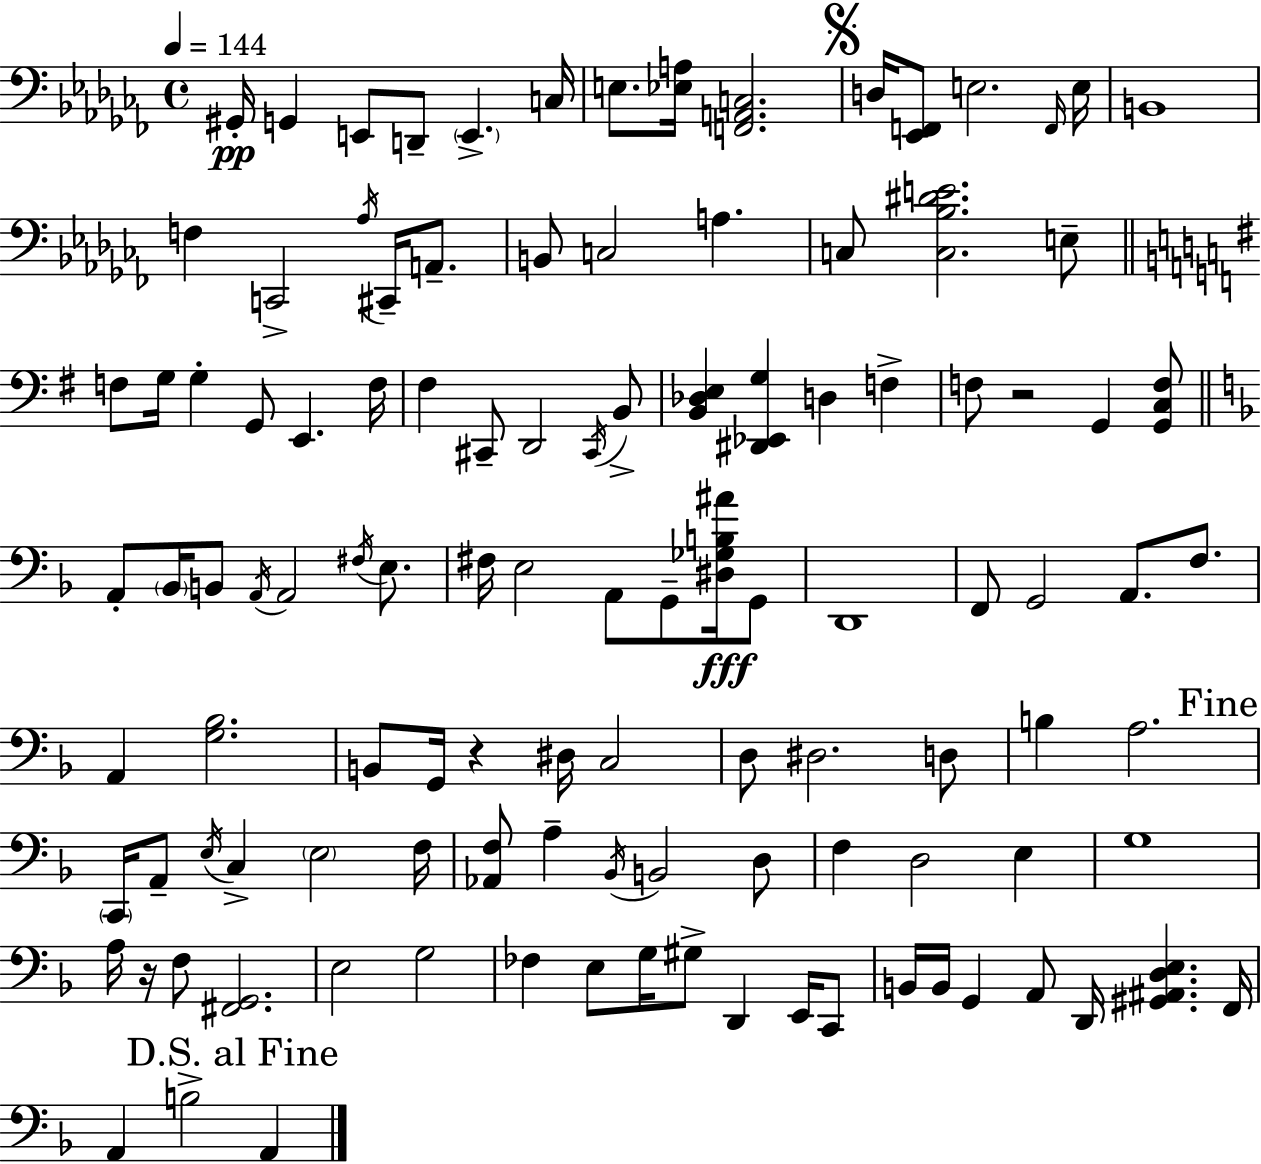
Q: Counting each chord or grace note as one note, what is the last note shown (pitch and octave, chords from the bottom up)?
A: A2